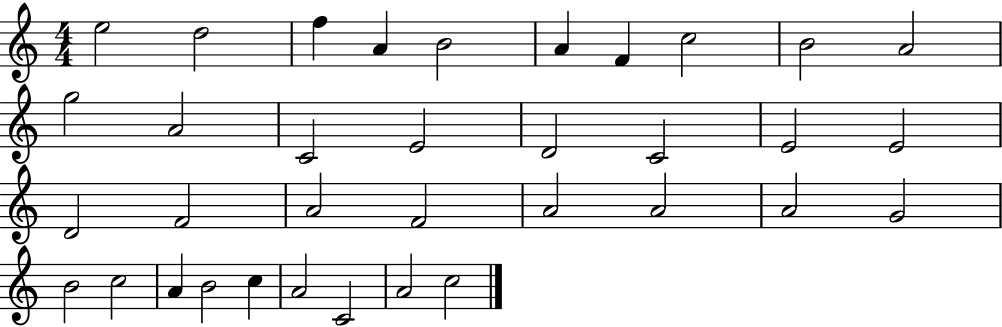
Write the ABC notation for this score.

X:1
T:
M:4/4
L:1/8
K:C
e4 d4 | f2 A2 B4 | A2 F2 c4 | B4 A4 |
g4 A4 | C4 E4 | D4 C4 | E4 E4 |
D4 F4 | A4 F4 | A4 A4 | A4 G4 |
B4 c4 | A2 B4 c2 | A4 C4 | A4 c4 |]